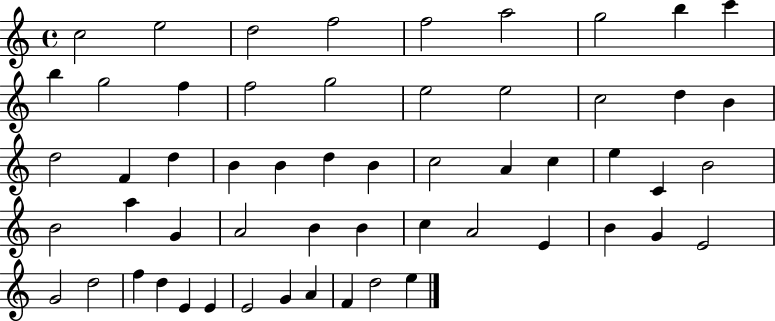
X:1
T:
M:C
L:1/8
K:C
c4 e4 | d4 f4 | f4 a4 | g4 b2 c'2 |
b2 g4 f2 | f4 g4 | e4 e4 | c4 d2 B2 |
d4 F2 d2 | B2 B2 d2 B2 | c4 A2 c2 | e2 C2 B4 |
B4 a2 G2 | A4 B2 B2 | c2 A4 E2 | B2 G2 E4 |
G4 d4 | f2 d2 E2 E2 | E4 G2 A2 | F2 d4 e2 |]